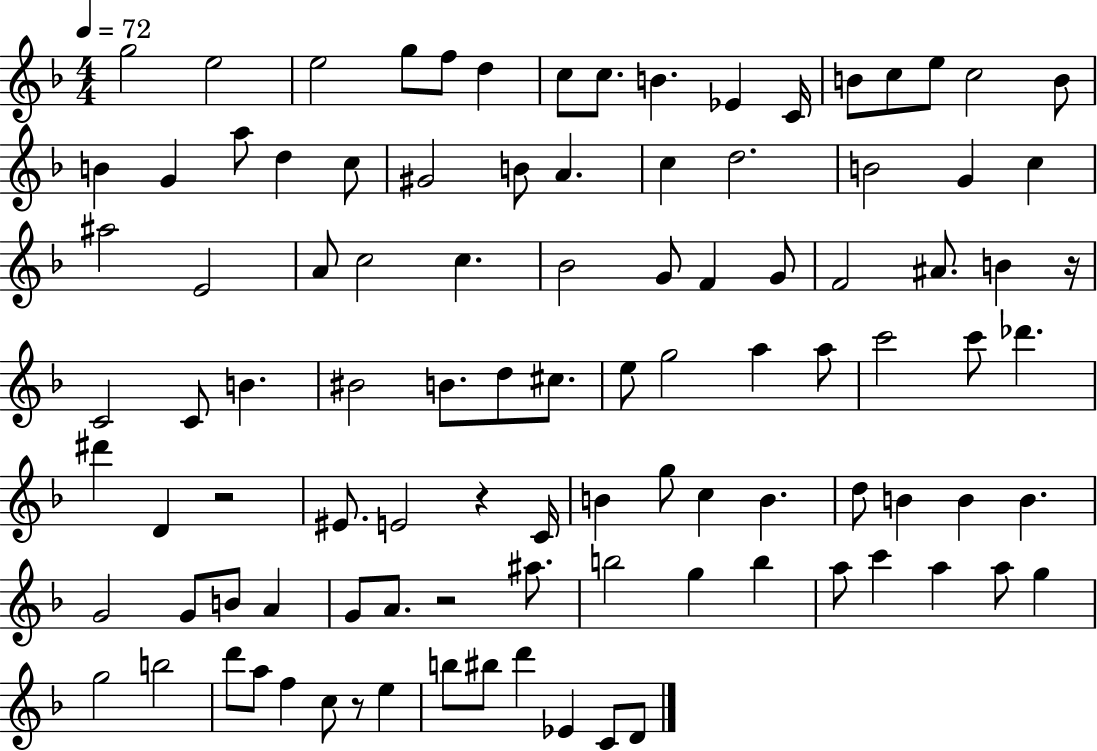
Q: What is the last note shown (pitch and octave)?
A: D4